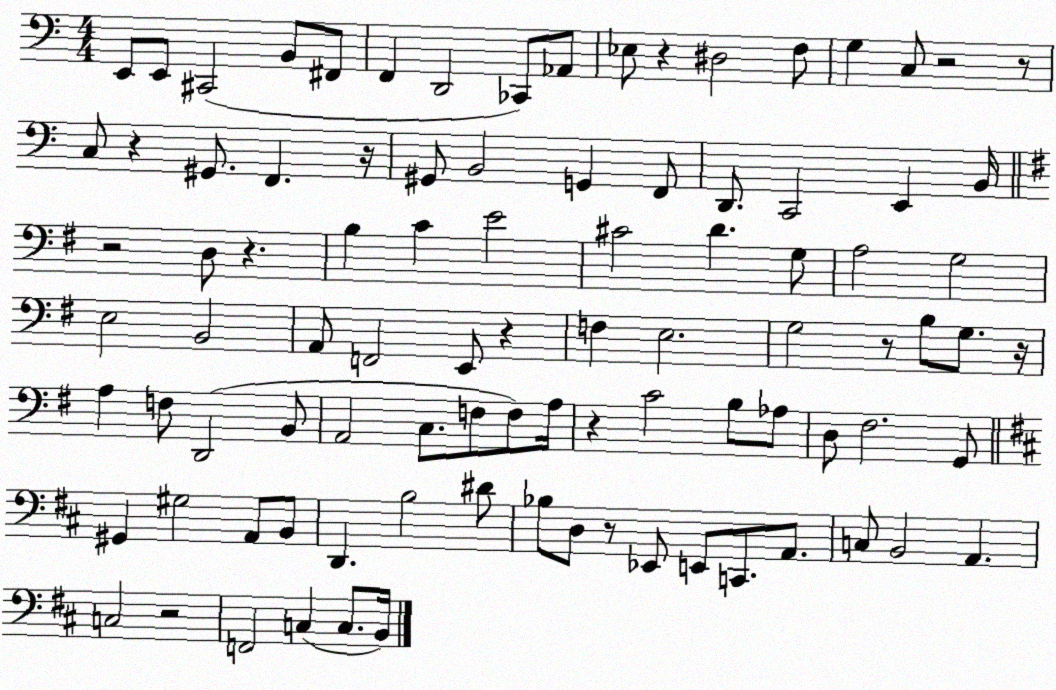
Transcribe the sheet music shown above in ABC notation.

X:1
T:
M:4/4
L:1/8
K:C clef=bass
E,, E,, (^C,,4 B,, ^F,, | F,,2 D,,4 _C,,) _A,, | _E, z2 ^D,4 F, | G,2 C, z4 z |
C, z2 ^G,,3/2 F,,3 z/2 | ^G,, B,,4 =G,,2 F,, | D,,3/2 C,,4 E,,2 B,,/2 ||
K:G clef=bass
z4 D, z3 | B,2 C2 E4 | ^C4 D3 G, | A,4 G,4 |
E,4 B,,4 | A,, =F,,4 E,, z2 | =F,2 E,6 | G,4 z B, G,3/2 z/2 |
A,2 =F, (D,,4 B,, | A,,4 C,3/2 =F, =F,) A,/2 | z2 C4 B, _A, | D, F,6 G,, ||
K:D clef=bass
^G,,2 ^G,4 A,, B,, | D,,3 B,4 ^D | _B, D, z _E,, =E,, =C,,3/2 A,,3/2 | =C, B,,4 A,,3 |
=C,4 z4 | =F,,4 (=C,2 =C,3/2 B,,/2) |]